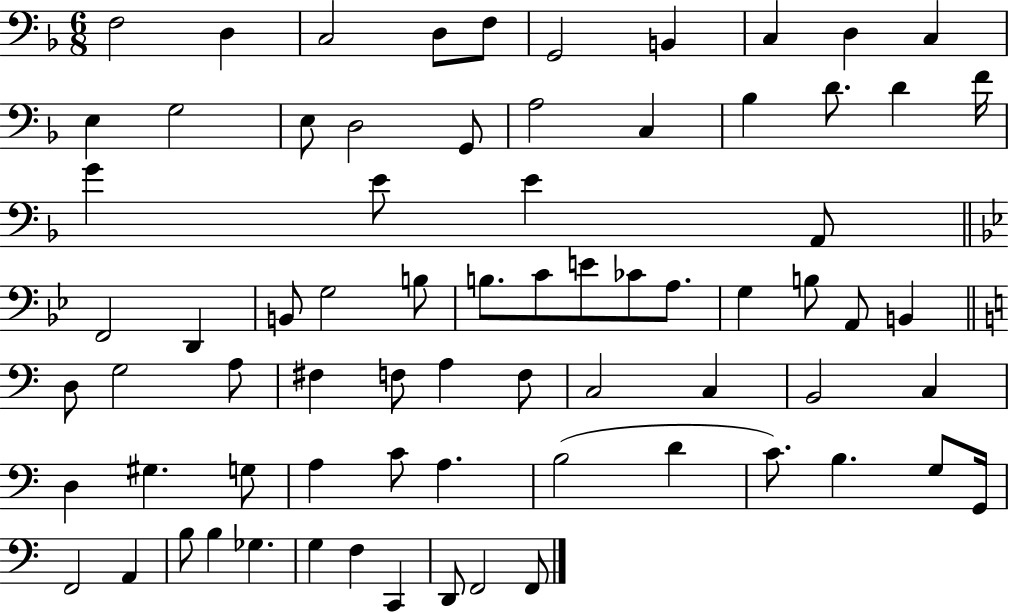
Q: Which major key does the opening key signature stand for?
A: F major